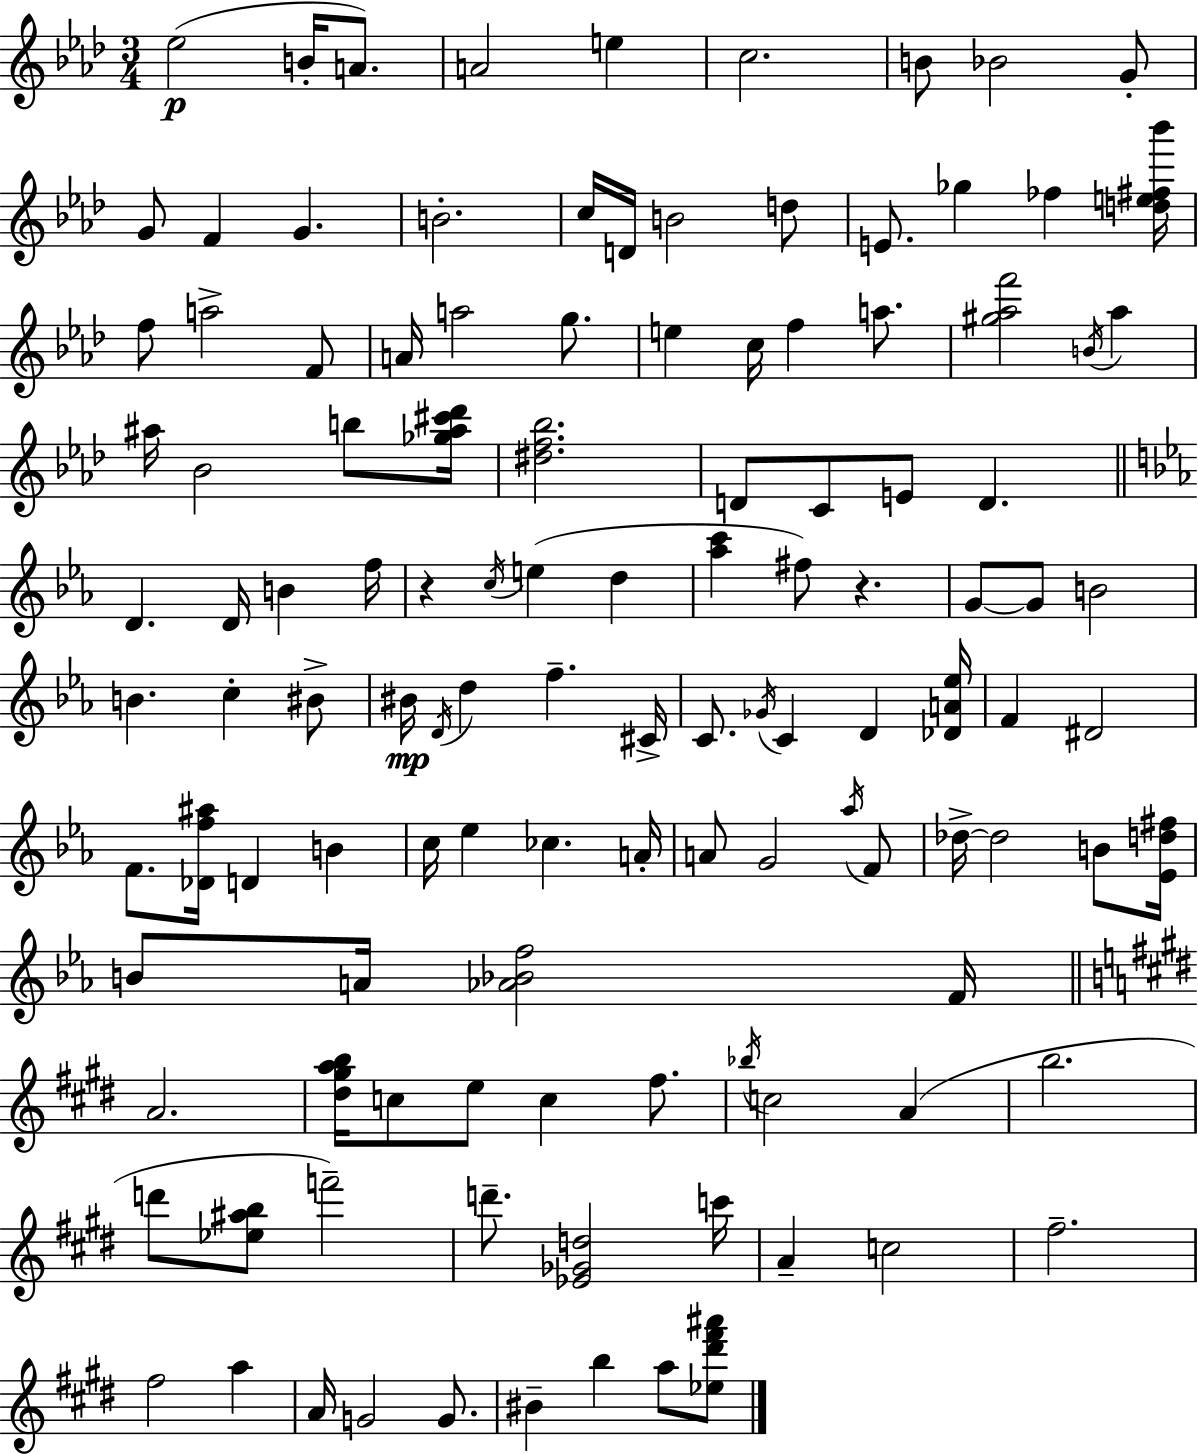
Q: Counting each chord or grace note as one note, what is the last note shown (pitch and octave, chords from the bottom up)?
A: [Eb5,D#6,F#6,A#6]